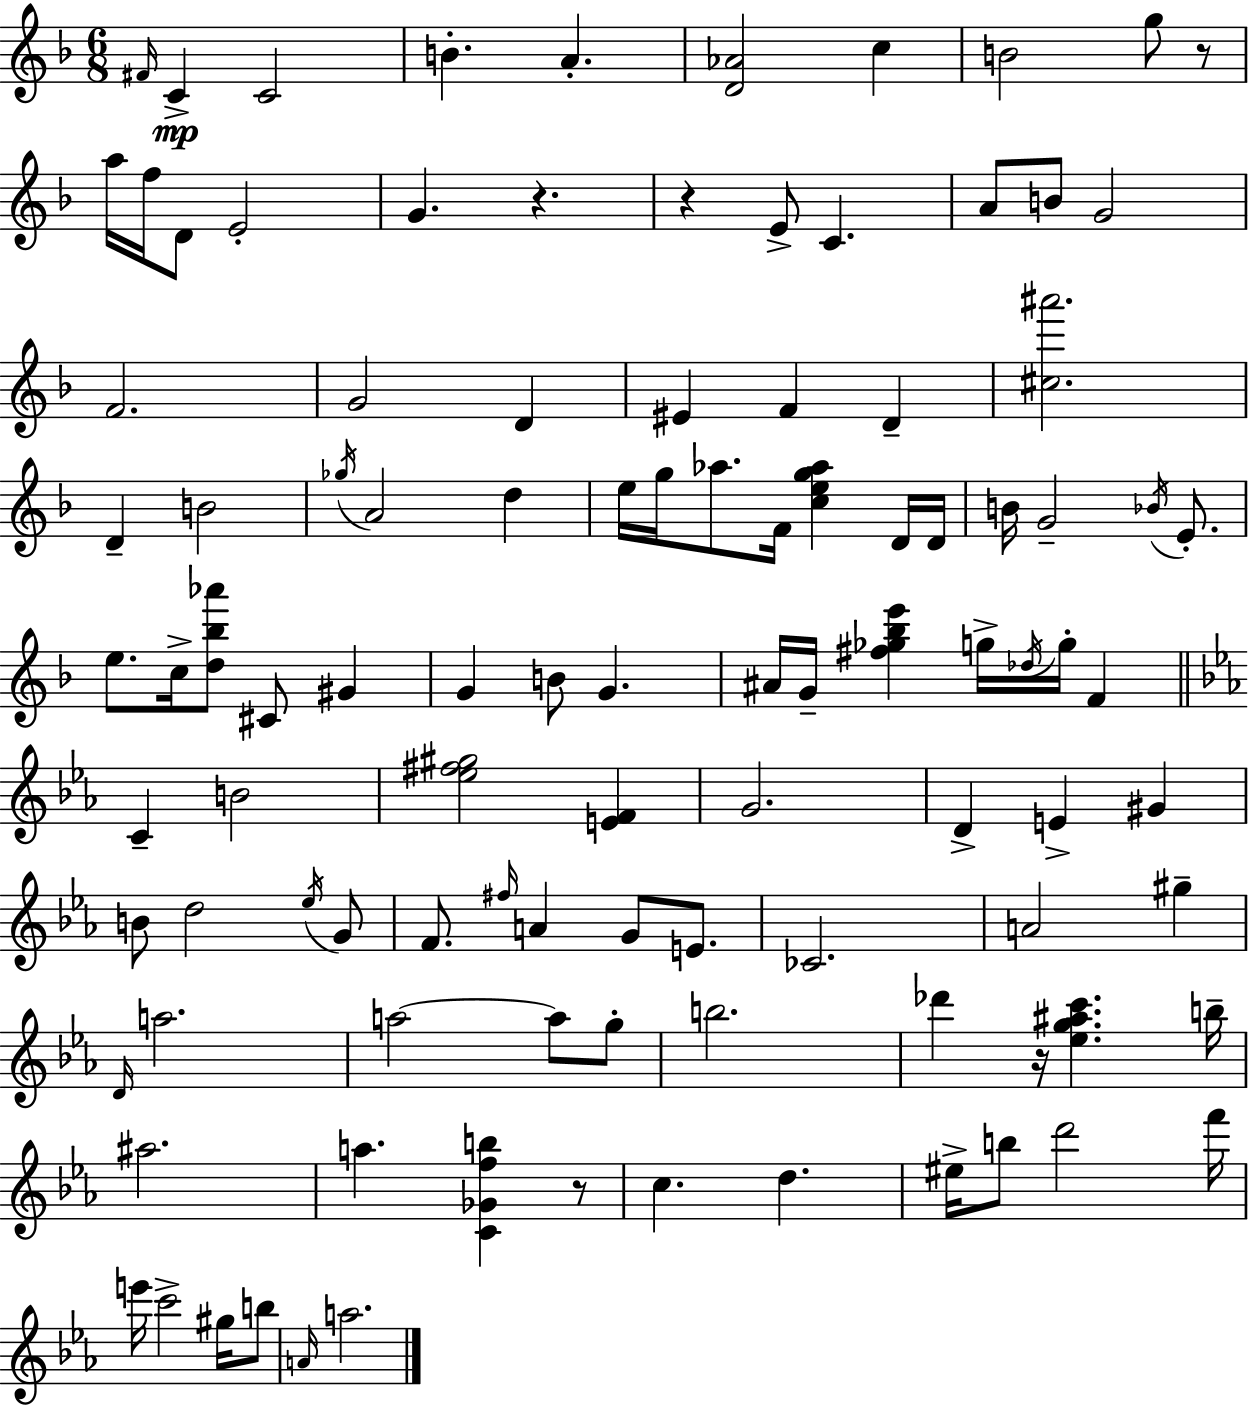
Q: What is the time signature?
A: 6/8